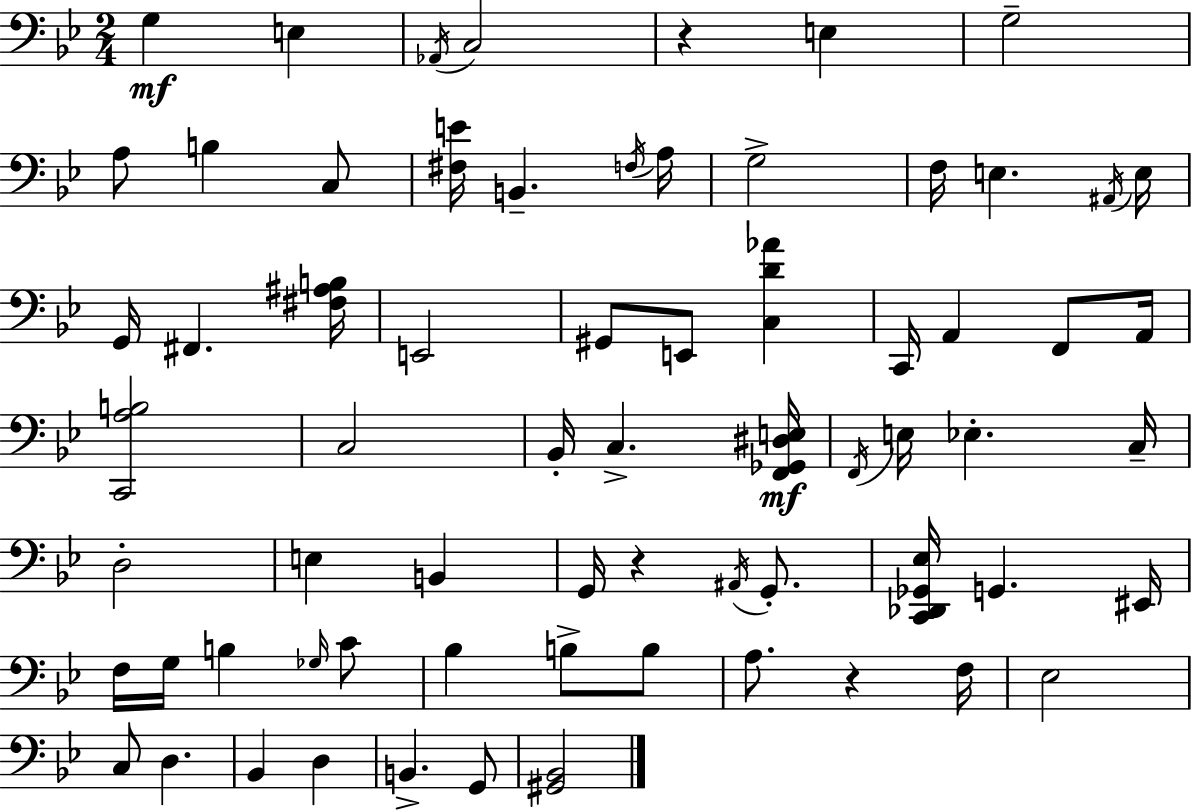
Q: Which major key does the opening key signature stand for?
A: Bb major